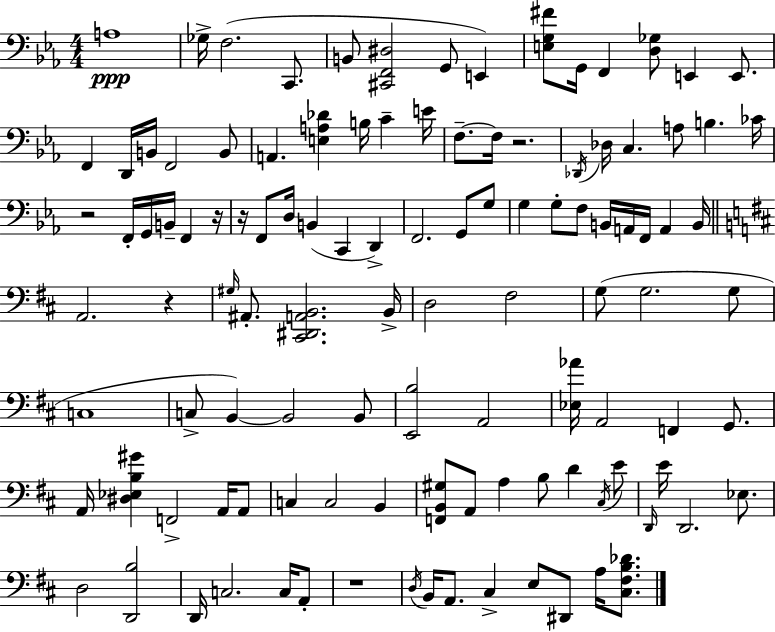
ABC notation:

X:1
T:
M:4/4
L:1/8
K:Eb clef=bass
!ppp!=A,8 | !accent!_G,/2 (F,6 C,,3/2 | =B,, [^C,,F,,^D,]4 G,, =E,,2) | [=E,G,^F] G,,/2 =F,,2 [D,_G,] =E,,2 =E,,3/2 |
F,,2 D,,/2 =B,,/2 F,,4 =B,, | =A,,3 [=E,=A,_D]2 =B,/2 !tenuto!C2 =E/2 | !tenuto!F,3/2- F,/2 z6 | {/_D,,/2} _D,/2 C,3 =A, =B,3 _C/2 |
z4 .F,,/2 G,,/2 !tenuto!=B,,/2 F,,2 z/2 | z/2 F,, D,/2 (=B,,2 C,,2 !accent!D,,2) | F,,6 G,, G, | G,2 .G, F, =B,,/2 =A,,/2 F,,/2 =A,,2 =B,,/2 ||
K:Bm clef=bass
A,,6 z2 | {^G,/2} .^A,,3/2 [C,,^D,,=A,,B,,]6 !accent!B,,/2 | D,4 F,4 | (G, G,6 G, |
=C,8 | !accent!=C, B,,2-) B,,4 B,, | [E,,B,]4 A,,4 | [_E,_A]/2 =A,,4 =F,,2 G,,3/2 |
A,,/2 [^D,_E,B,^G]2 !accent!=F,,4 A,,/2 A,, | =C,2 =C,4 B,,2 | [=F,,B,,^G,] A,, A,2 B, D2 {/C,/2} E | {D,,/2} E/2 D,,6 _E,3/2 |
D,4 [D,,B,]4 | D,,/2 =C,6 =C,/2 .A,, | z8 | {/D,/2} B,,/2 A,,3/2 !accent!C,2 E, ^D,, A,/2 [C,F,B,_D]3/2 |]